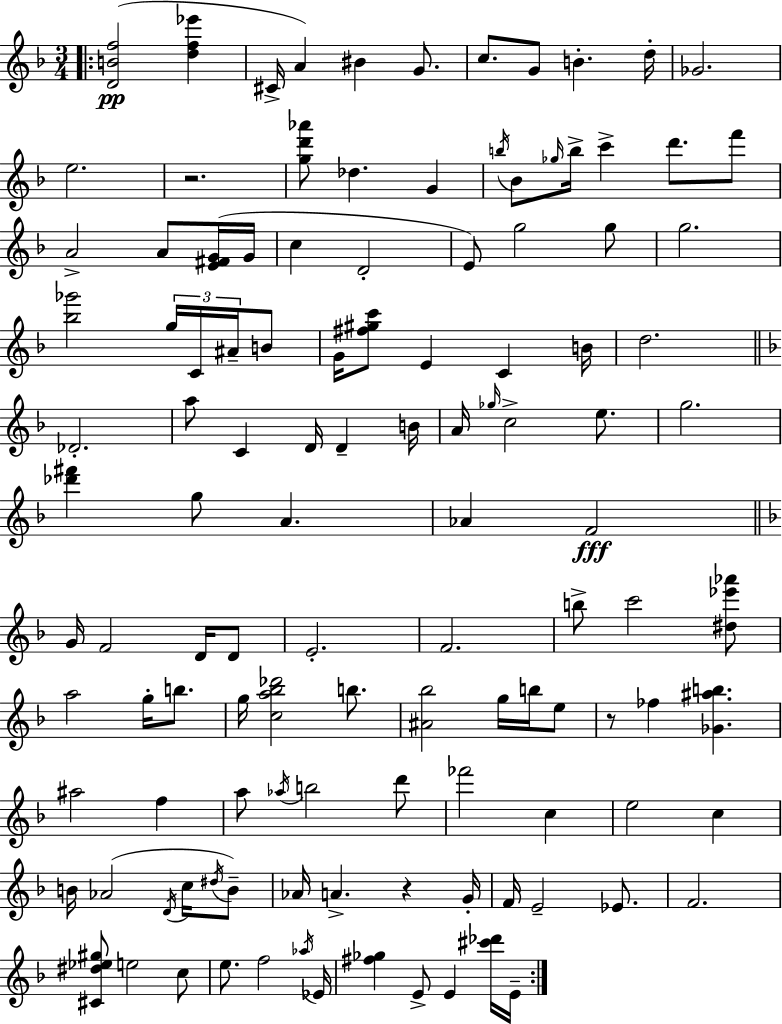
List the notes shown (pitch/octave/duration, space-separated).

[D4,B4,F5]/h [D5,F5,Eb6]/q C#4/s A4/q B#4/q G4/e. C5/e. G4/e B4/q. D5/s Gb4/h. E5/h. R/h. [G5,D6,Ab6]/e Db5/q. G4/q {B5/s} Bb4/e {Gb5/s} B5/s C6/q D6/e. F6/e A4/h A4/e [E4,F#4,G4]/s G4/s C5/q D4/h E4/e G5/h G5/e G5/h. [Bb5,Gb6]/h 3(G5/s C4/s A#4/s) B4/e G4/s [F#5,G#5,C6]/e E4/q C4/q B4/s D5/h. Db4/h. A5/e C4/q D4/s D4/q B4/s A4/s {Gb5/s} C5/h E5/e. G5/h. [Db6,F#6]/q G5/e A4/q. Ab4/q F4/h G4/s F4/h D4/s D4/e E4/h. F4/h. B5/e C6/h [D#5,Eb6,Ab6]/e A5/h G5/s B5/e. G5/s [C5,A5,Bb5,Db6]/h B5/e. [A#4,Bb5]/h G5/s B5/s E5/e R/e Fb5/q [Gb4,A#5,B5]/q. A#5/h F5/q A5/e {Ab5/s} B5/h D6/e Fb6/h C5/q E5/h C5/q B4/s Ab4/h {D4/s} C5/s {D#5/s} B4/e Ab4/s A4/q. R/q G4/s F4/s E4/h Eb4/e. F4/h. [C#4,D#5,Eb5,G#5]/e E5/h C5/e E5/e. F5/h {Ab5/s} Eb4/s [F#5,Gb5]/q E4/e E4/q [C#6,Db6]/s E4/s